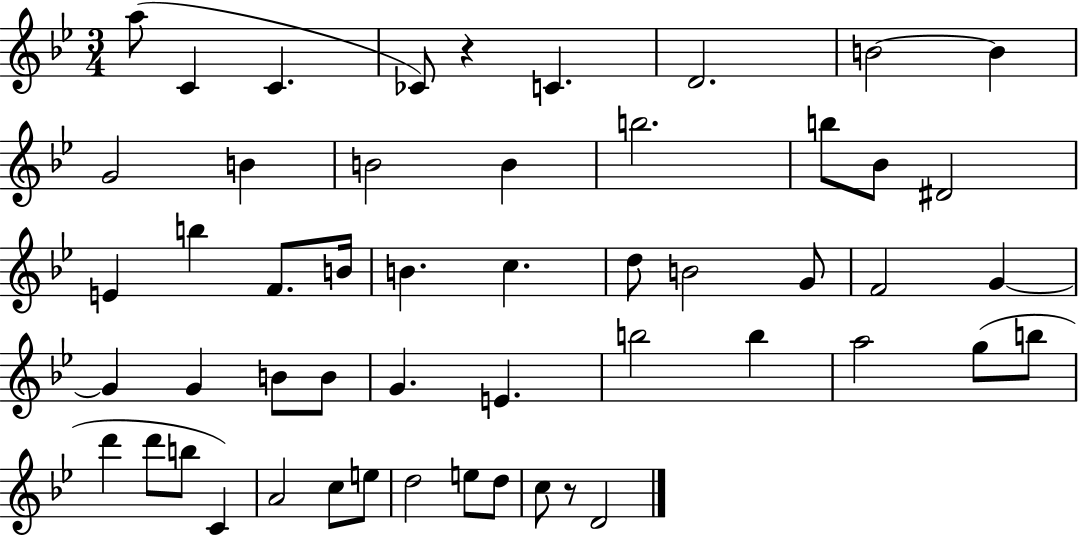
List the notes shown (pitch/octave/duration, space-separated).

A5/e C4/q C4/q. Cb4/e R/q C4/q. D4/h. B4/h B4/q G4/h B4/q B4/h B4/q B5/h. B5/e Bb4/e D#4/h E4/q B5/q F4/e. B4/s B4/q. C5/q. D5/e B4/h G4/e F4/h G4/q G4/q G4/q B4/e B4/e G4/q. E4/q. B5/h B5/q A5/h G5/e B5/e D6/q D6/e B5/e C4/q A4/h C5/e E5/e D5/h E5/e D5/e C5/e R/e D4/h